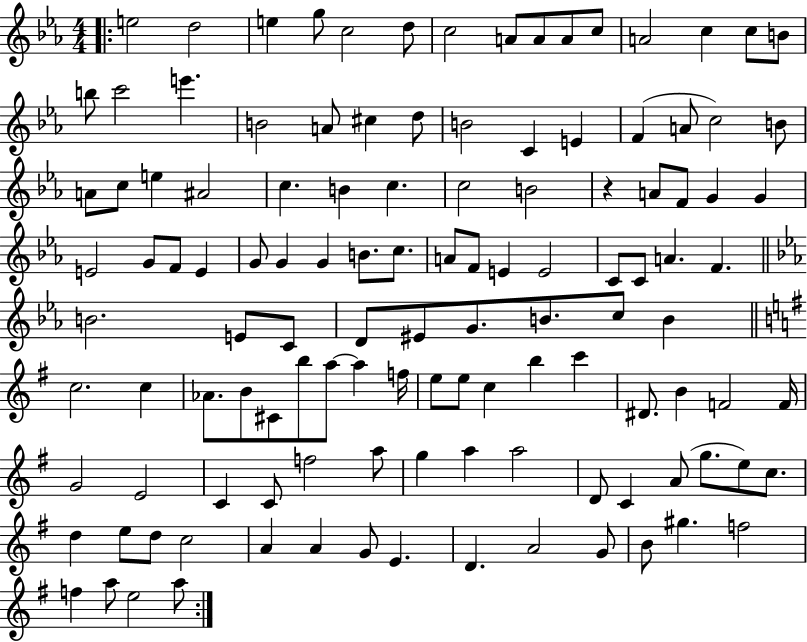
{
  \clef treble
  \numericTimeSignature
  \time 4/4
  \key ees \major
  \repeat volta 2 { \bar ".|:" e''2 d''2 | e''4 g''8 c''2 d''8 | c''2 a'8 a'8 a'8 c''8 | a'2 c''4 c''8 b'8 | \break b''8 c'''2 e'''4. | b'2 a'8 cis''4 d''8 | b'2 c'4 e'4 | f'4( a'8 c''2) b'8 | \break a'8 c''8 e''4 ais'2 | c''4. b'4 c''4. | c''2 b'2 | r4 a'8 f'8 g'4 g'4 | \break e'2 g'8 f'8 e'4 | g'8 g'4 g'4 b'8. c''8. | a'8 f'8 e'4 e'2 | c'8 c'8 a'4. f'4. | \break \bar "||" \break \key ees \major b'2. e'8 c'8 | d'8 eis'8 g'8. b'8. c''8 b'4 | \bar "||" \break \key g \major c''2. c''4 | aes'8. b'8 cis'8 b''8 a''8~ a''4 f''16 | e''8 e''8 c''4 b''4 c'''4 | dis'8. b'4 f'2 f'16 | \break g'2 e'2 | c'4 c'8 f''2 a''8 | g''4 a''4 a''2 | d'8 c'4 a'8( g''8. e''8) c''8. | \break d''4 e''8 d''8 c''2 | a'4 a'4 g'8 e'4. | d'4. a'2 g'8 | b'8 gis''4. f''2 | \break f''4 a''8 e''2 a''8 | }
}